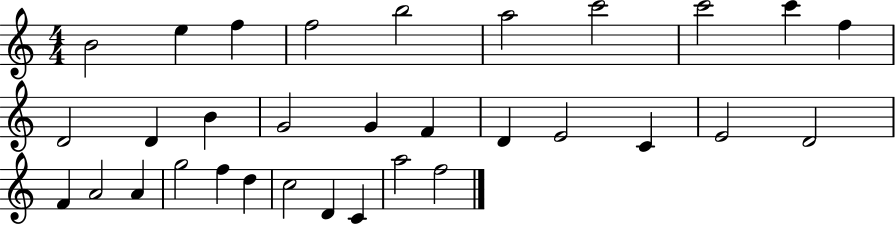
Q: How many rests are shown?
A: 0